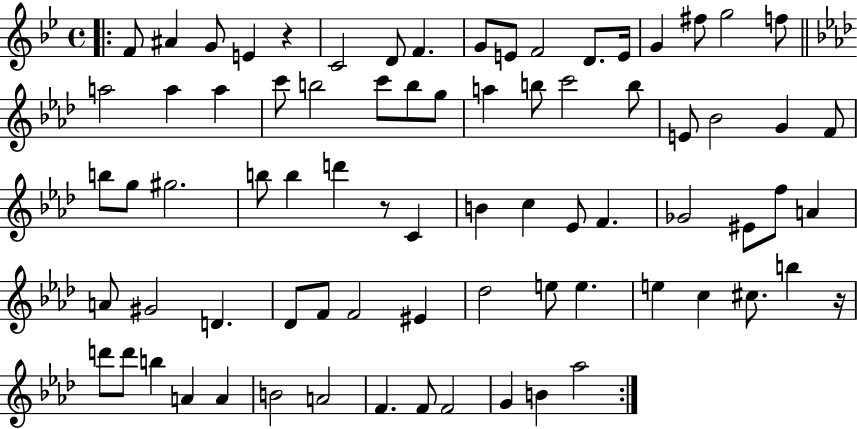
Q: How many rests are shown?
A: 3